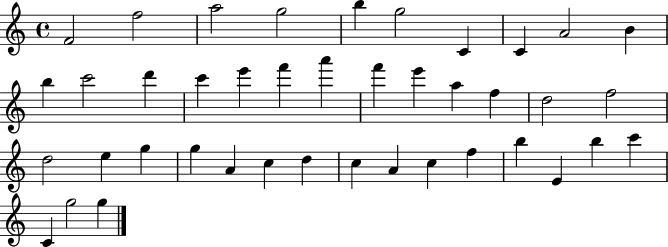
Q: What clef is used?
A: treble